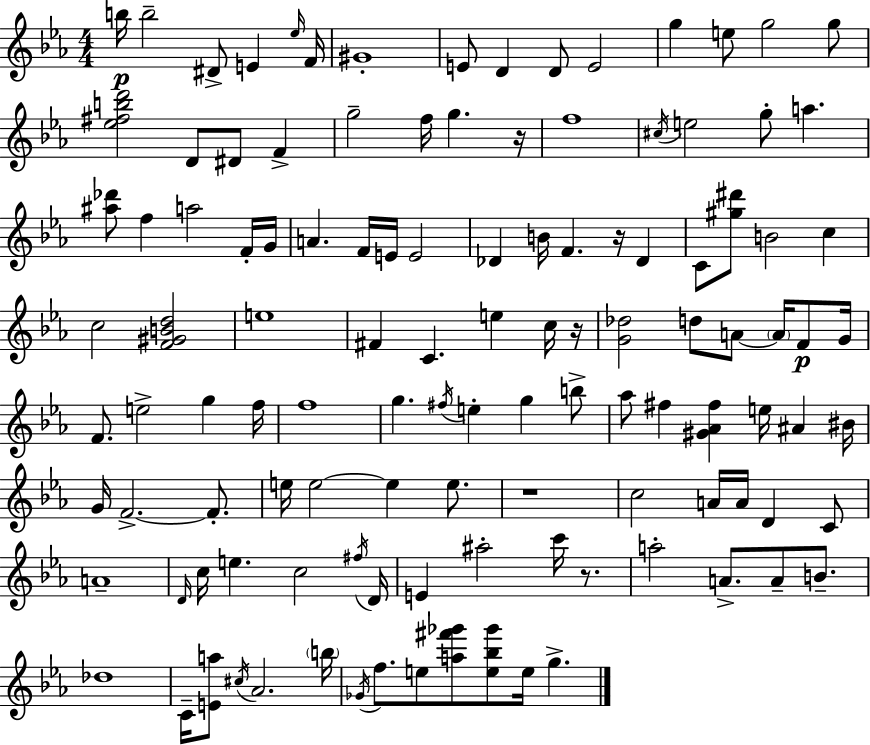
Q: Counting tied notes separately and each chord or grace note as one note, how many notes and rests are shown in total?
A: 117